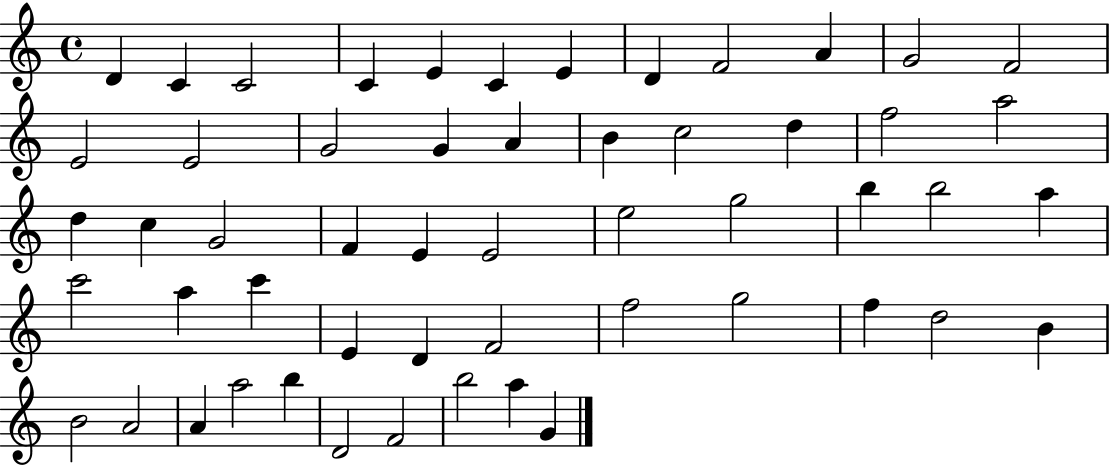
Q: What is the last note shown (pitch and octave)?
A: G4